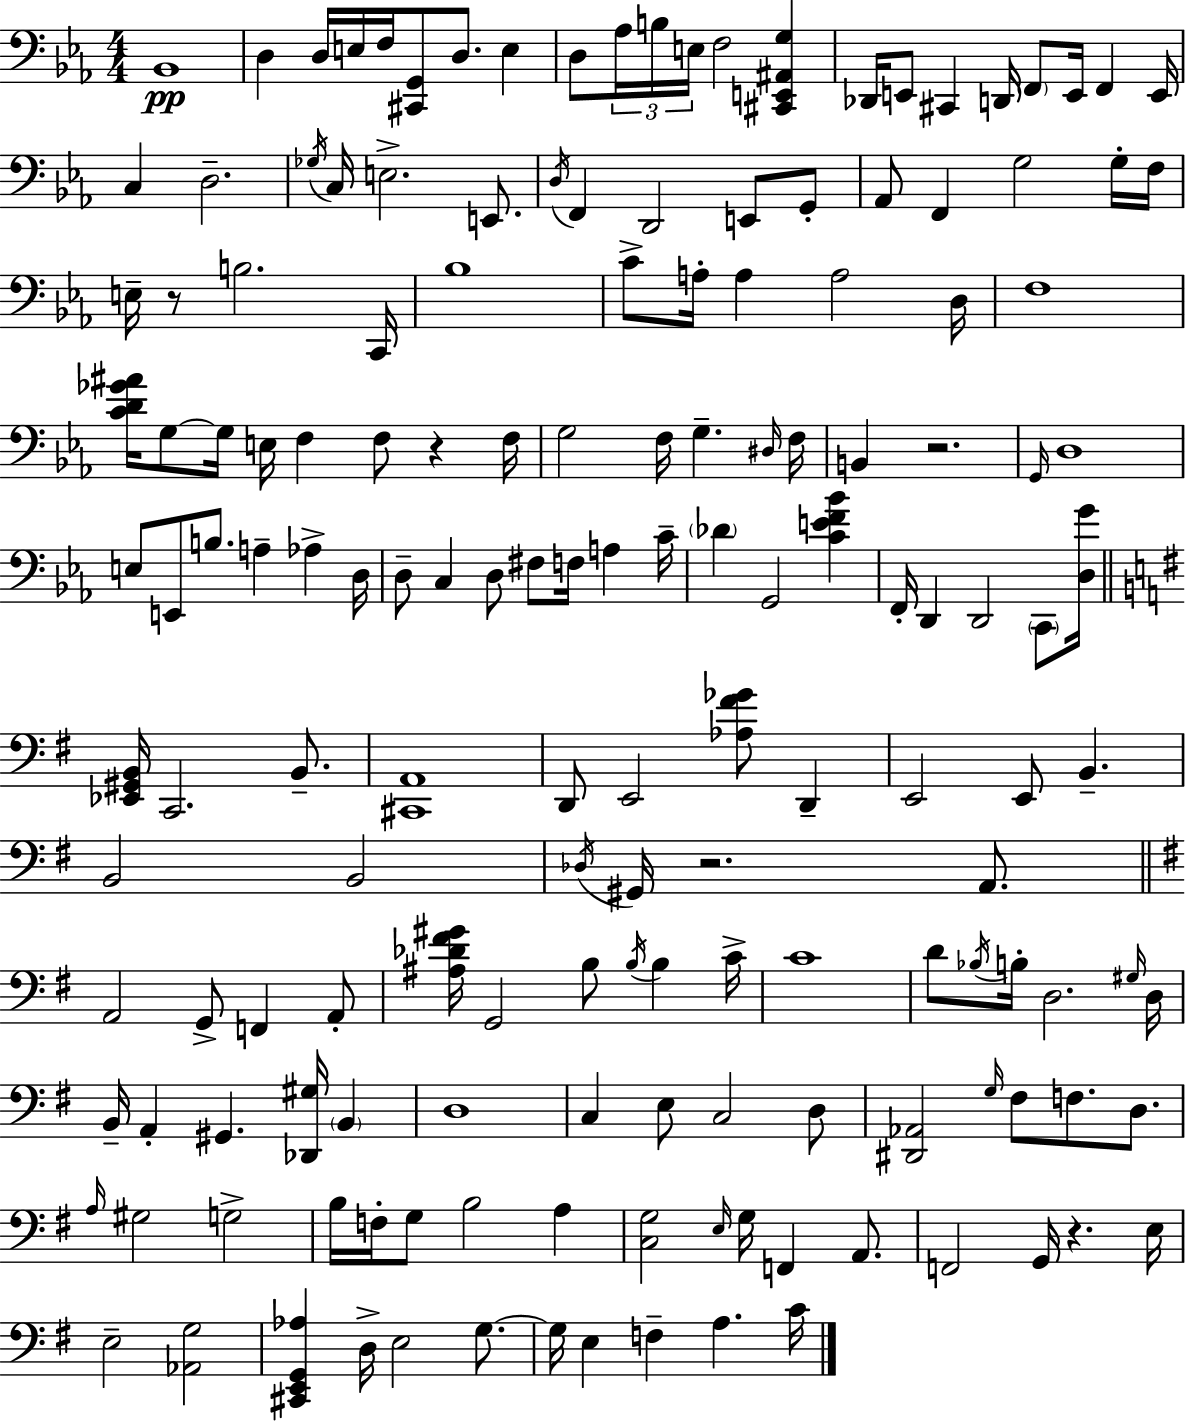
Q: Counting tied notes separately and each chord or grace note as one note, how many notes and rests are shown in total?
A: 164